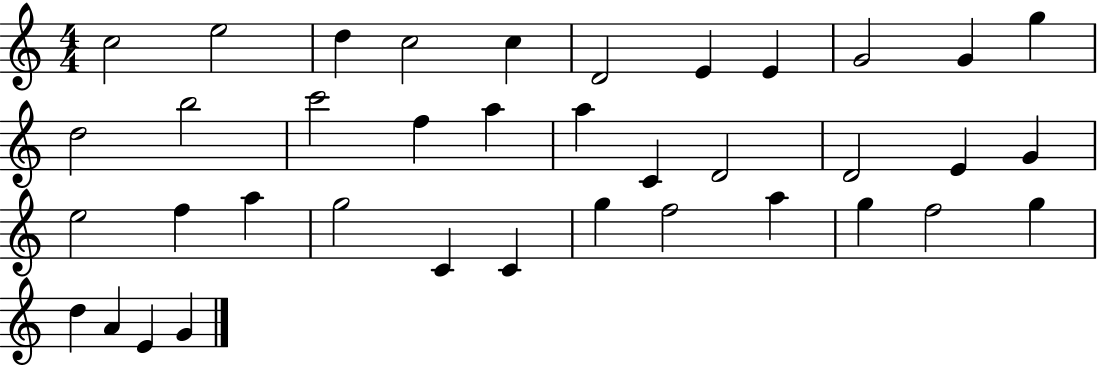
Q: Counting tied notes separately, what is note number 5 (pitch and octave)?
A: C5